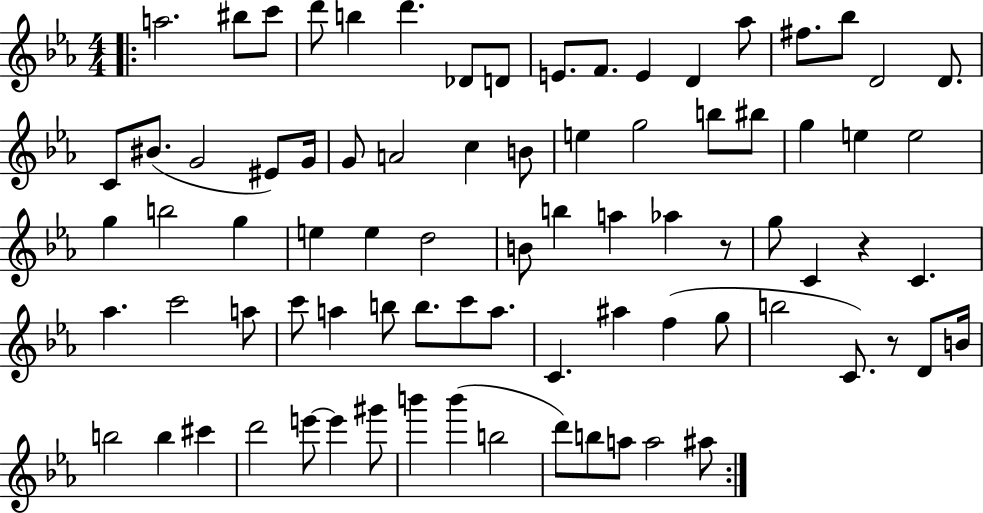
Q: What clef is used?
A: treble